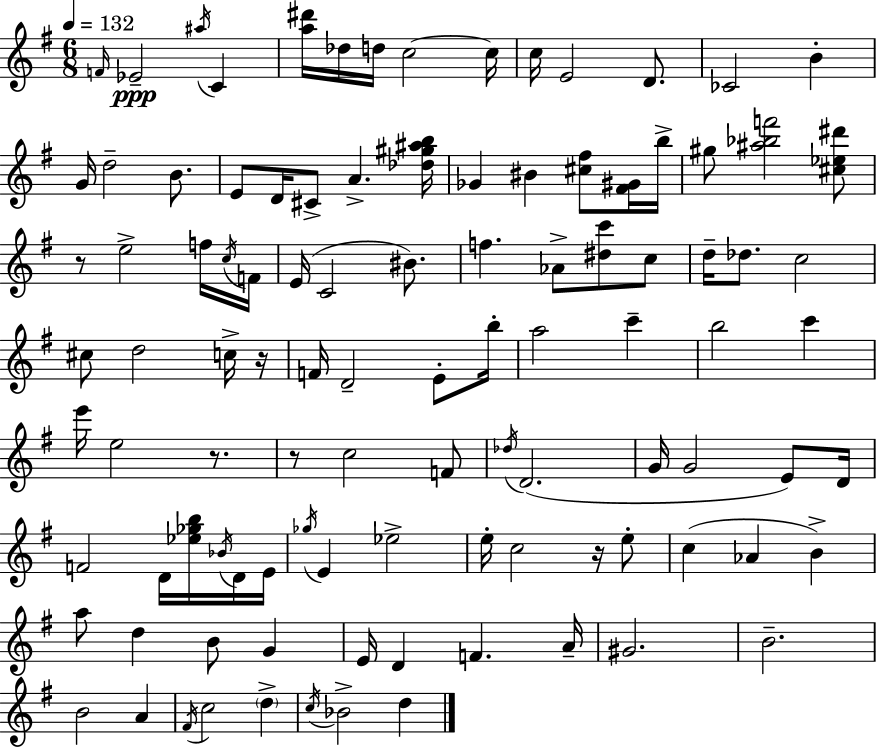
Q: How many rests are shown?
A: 5